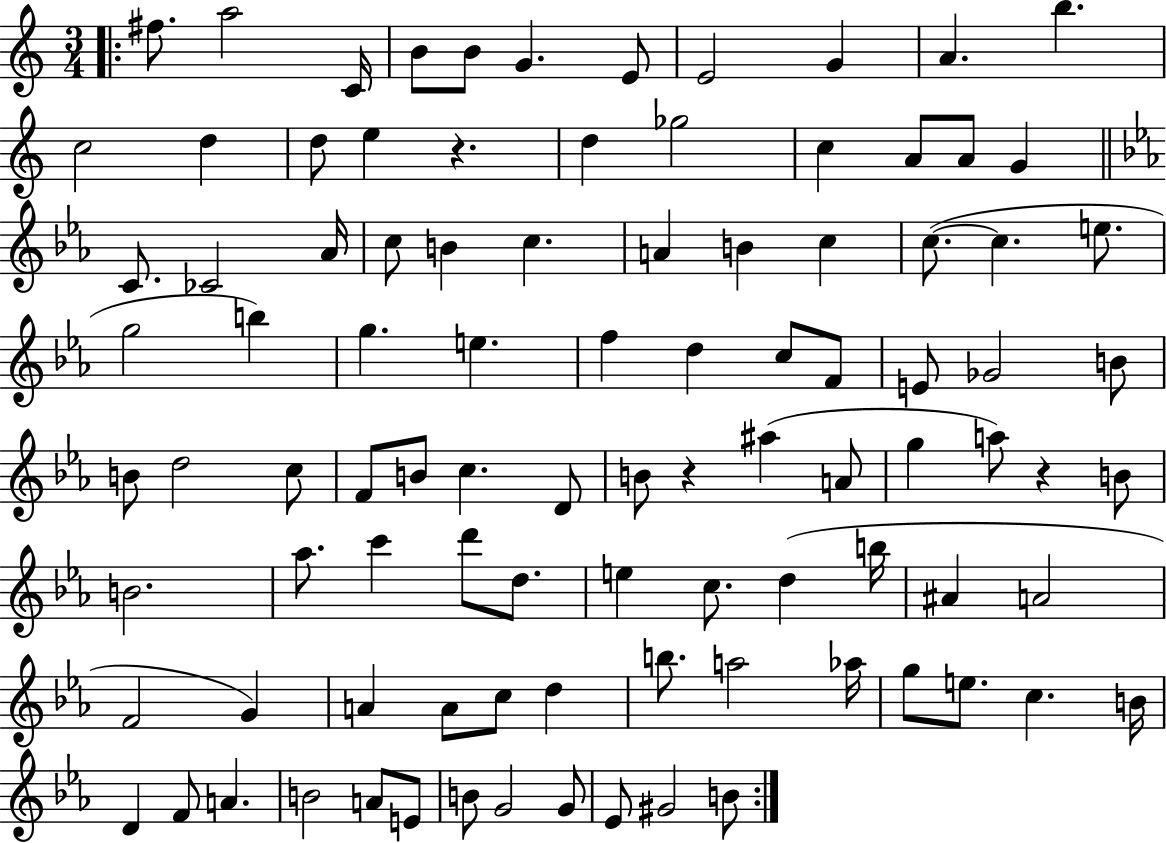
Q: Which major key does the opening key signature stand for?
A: C major